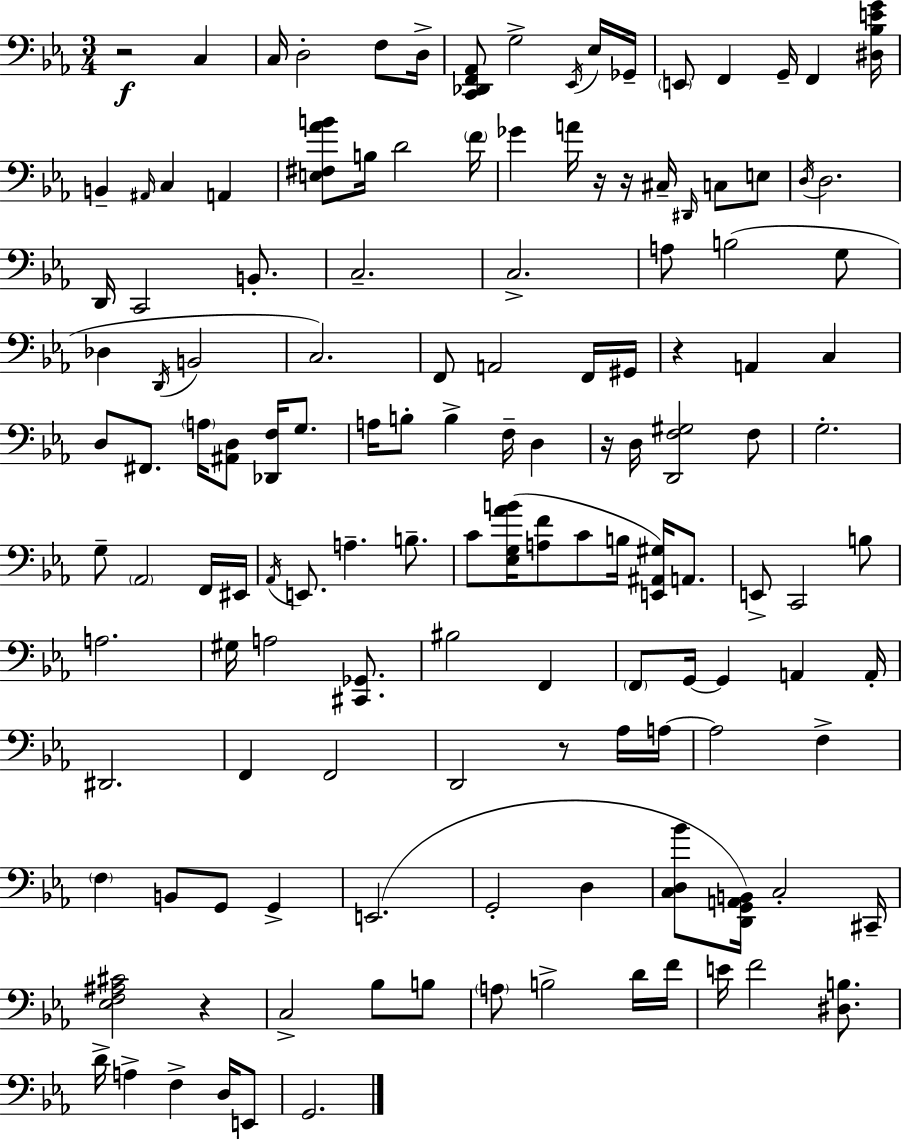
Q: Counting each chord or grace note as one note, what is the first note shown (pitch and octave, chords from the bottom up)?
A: C3